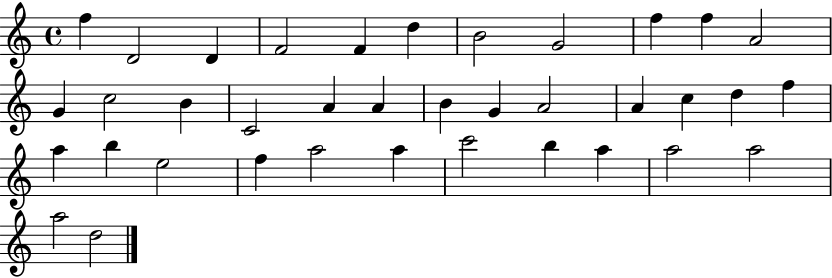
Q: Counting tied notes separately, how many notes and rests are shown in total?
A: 37